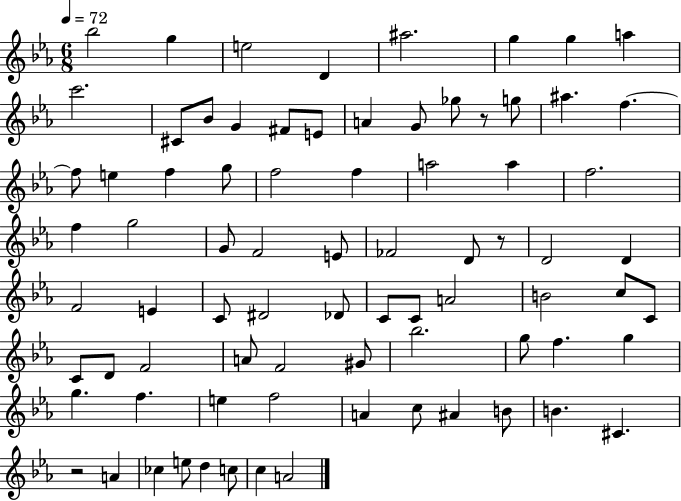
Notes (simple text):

Bb5/h G5/q E5/h D4/q A#5/h. G5/q G5/q A5/q C6/h. C#4/e Bb4/e G4/q F#4/e E4/e A4/q G4/e Gb5/e R/e G5/e A#5/q. F5/q. F5/e E5/q F5/q G5/e F5/h F5/q A5/h A5/q F5/h. F5/q G5/h G4/e F4/h E4/e Fb4/h D4/e R/e D4/h D4/q F4/h E4/q C4/e D#4/h Db4/e C4/e C4/e A4/h B4/h C5/e C4/e C4/e D4/e F4/h A4/e F4/h G#4/e Bb5/h. G5/e F5/q. G5/q G5/q. F5/q. E5/q F5/h A4/q C5/e A#4/q B4/e B4/q. C#4/q. R/h A4/q Cb5/q E5/e D5/q C5/e C5/q A4/h